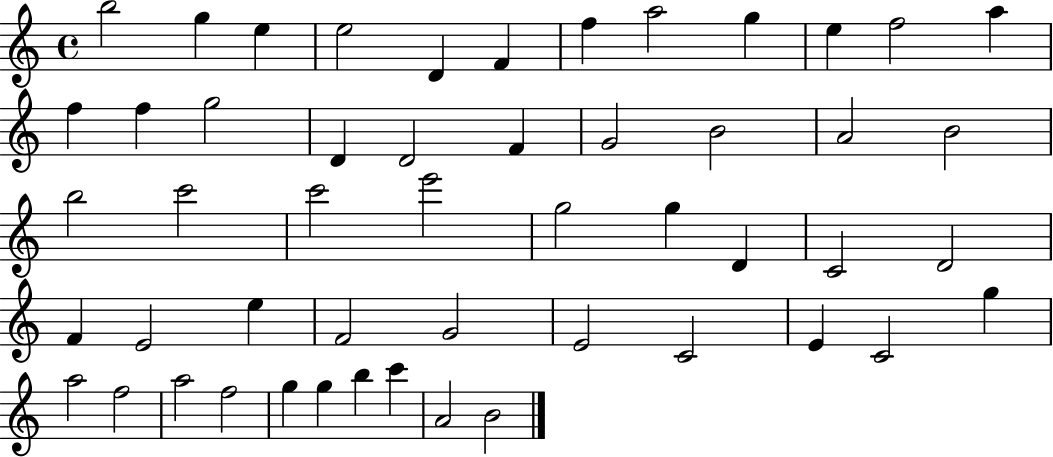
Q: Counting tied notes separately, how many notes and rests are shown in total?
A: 51